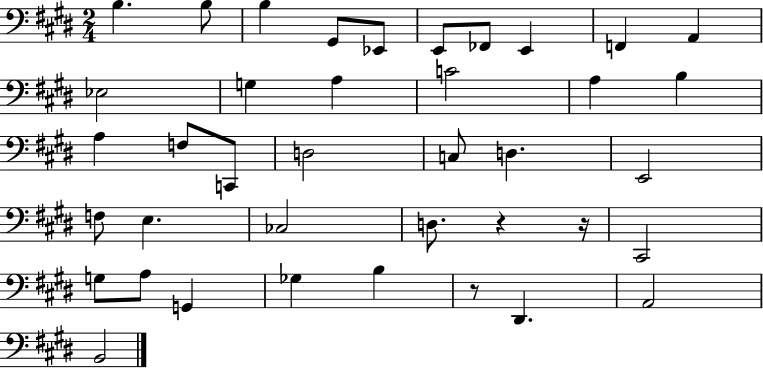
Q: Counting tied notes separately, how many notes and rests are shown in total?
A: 39